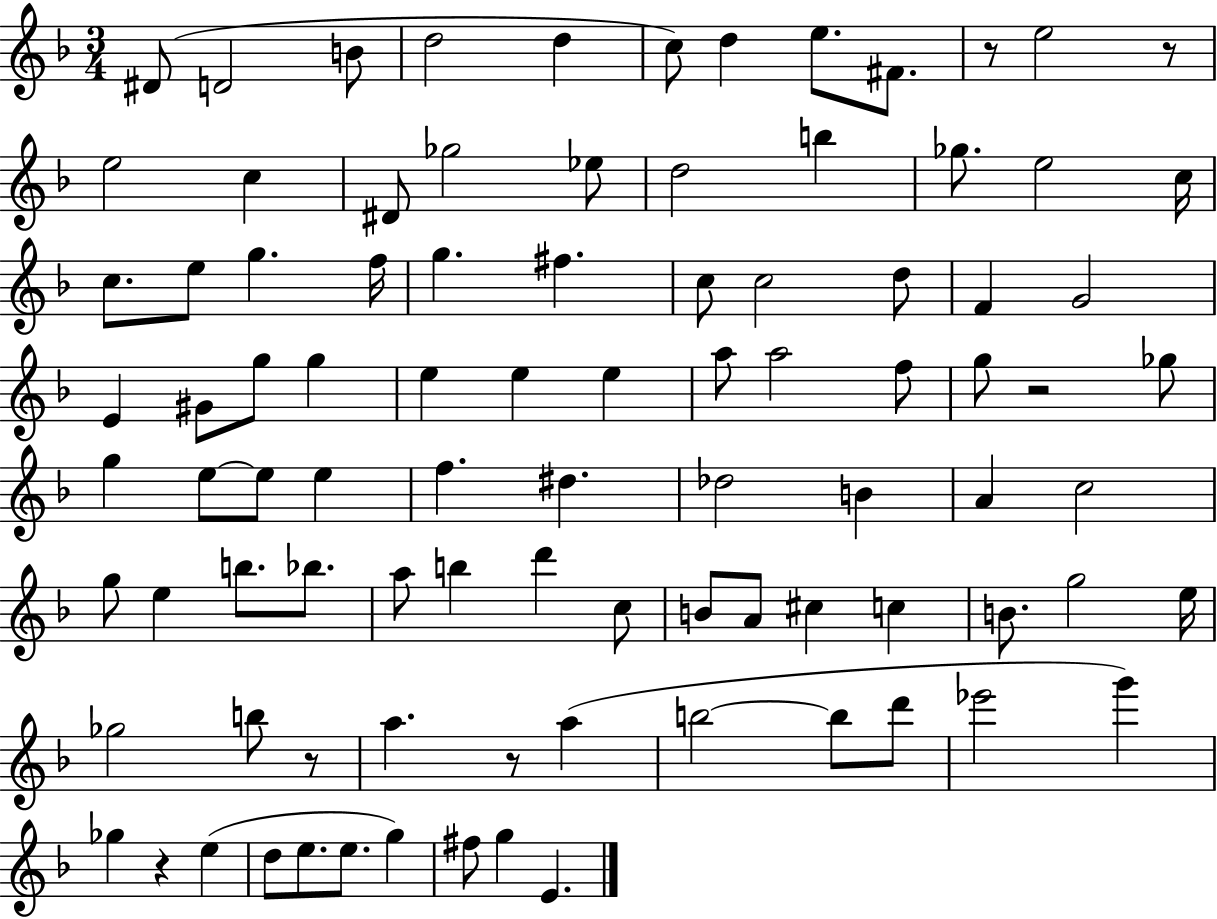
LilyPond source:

{
  \clef treble
  \numericTimeSignature
  \time 3/4
  \key f \major
  dis'8( d'2 b'8 | d''2 d''4 | c''8) d''4 e''8. fis'8. | r8 e''2 r8 | \break e''2 c''4 | dis'8 ges''2 ees''8 | d''2 b''4 | ges''8. e''2 c''16 | \break c''8. e''8 g''4. f''16 | g''4. fis''4. | c''8 c''2 d''8 | f'4 g'2 | \break e'4 gis'8 g''8 g''4 | e''4 e''4 e''4 | a''8 a''2 f''8 | g''8 r2 ges''8 | \break g''4 e''8~ e''8 e''4 | f''4. dis''4. | des''2 b'4 | a'4 c''2 | \break g''8 e''4 b''8. bes''8. | a''8 b''4 d'''4 c''8 | b'8 a'8 cis''4 c''4 | b'8. g''2 e''16 | \break ges''2 b''8 r8 | a''4. r8 a''4( | b''2~ b''8 d'''8 | ees'''2 g'''4) | \break ges''4 r4 e''4( | d''8 e''8. e''8. g''4) | fis''8 g''4 e'4. | \bar "|."
}